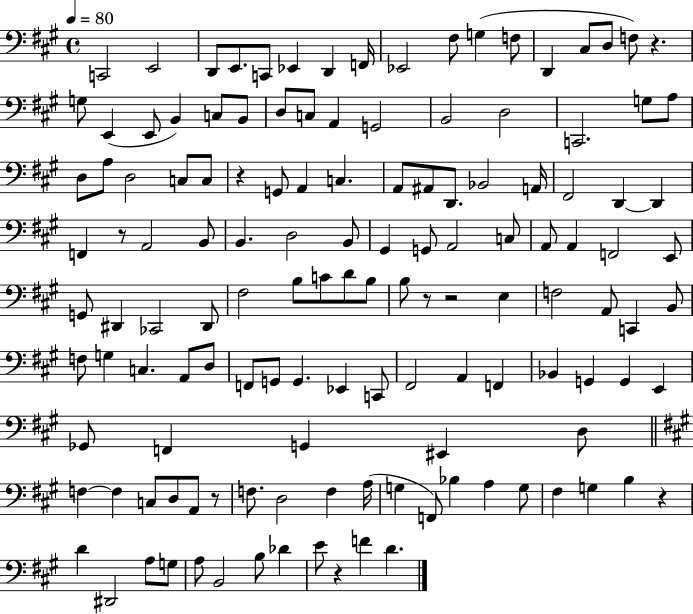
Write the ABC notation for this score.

X:1
T:
M:C
L:1/8
Q:1/4=80
K:A clef=bass
=C,,4 E,,4 | D,, E,,3/2 =C,, _E,,2 D,,2 =F,,/2 | _E,,4 F, (=G,2 =F, | D,,2 C, D, =F,) z3 |
=G, (E,,2 E,, B,,2) =C, B,, | D, =C, A,,2 =G,,4 | B,,4 D,4 | =C,,6 =G, A, |
D, A, D,4 =C, =C, | z2 =G,, A,,2 =C,3 | A,, ^A,, D,,3/2 _B,,4 =A,,/2 | F,,4 D,,2- D,,2 |
=F,,2 z A,,4 B,, | B,,3 D,4 B,, | G,,2 =G,, A,,4 =C, | A,, A,,2 =F,,4 E,, |
=G,, ^D,,2 _C,,4 ^D,, | F,4 B, =C D B, | B, z z4 E,2 | =F,4 A,, =C,,2 B,, |
=F, =G,2 =C,3 A,, D, | =F,, =G,, =G,,3 _E,,2 =C,, | F,,4 A,,2 =F,,2 | _B,,2 =G,,2 =G,,2 E,,2 |
_G,, =F,,2 =G,,2 ^E,,2 D, ||
K:A clef=bass
=F,2- =F,2 =C, D, A,, z | =F,3/2 D,4 =F,2 (A,/2 | =G,2 =F,,) _B,2 A,2 =G, | F,2 =G,2 B,2 z2 |
D2 ^D,,4 A, =G, | A, B,,4 B, _D2 | E z2 =F2 D3 |]